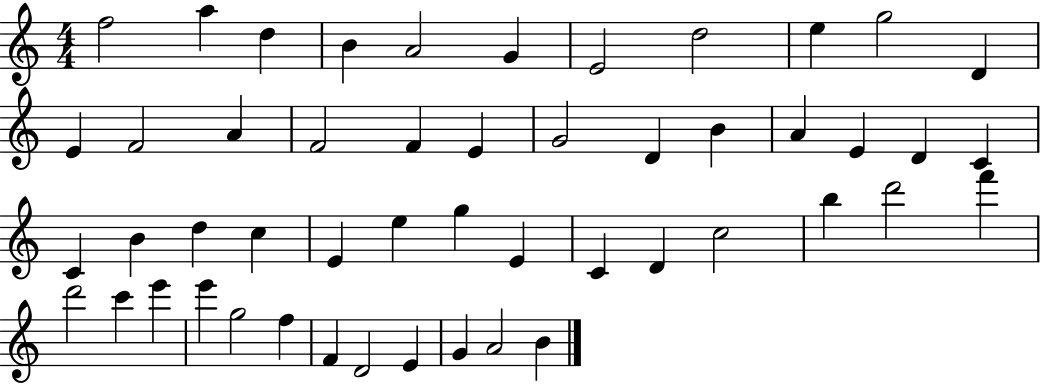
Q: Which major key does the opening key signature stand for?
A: C major